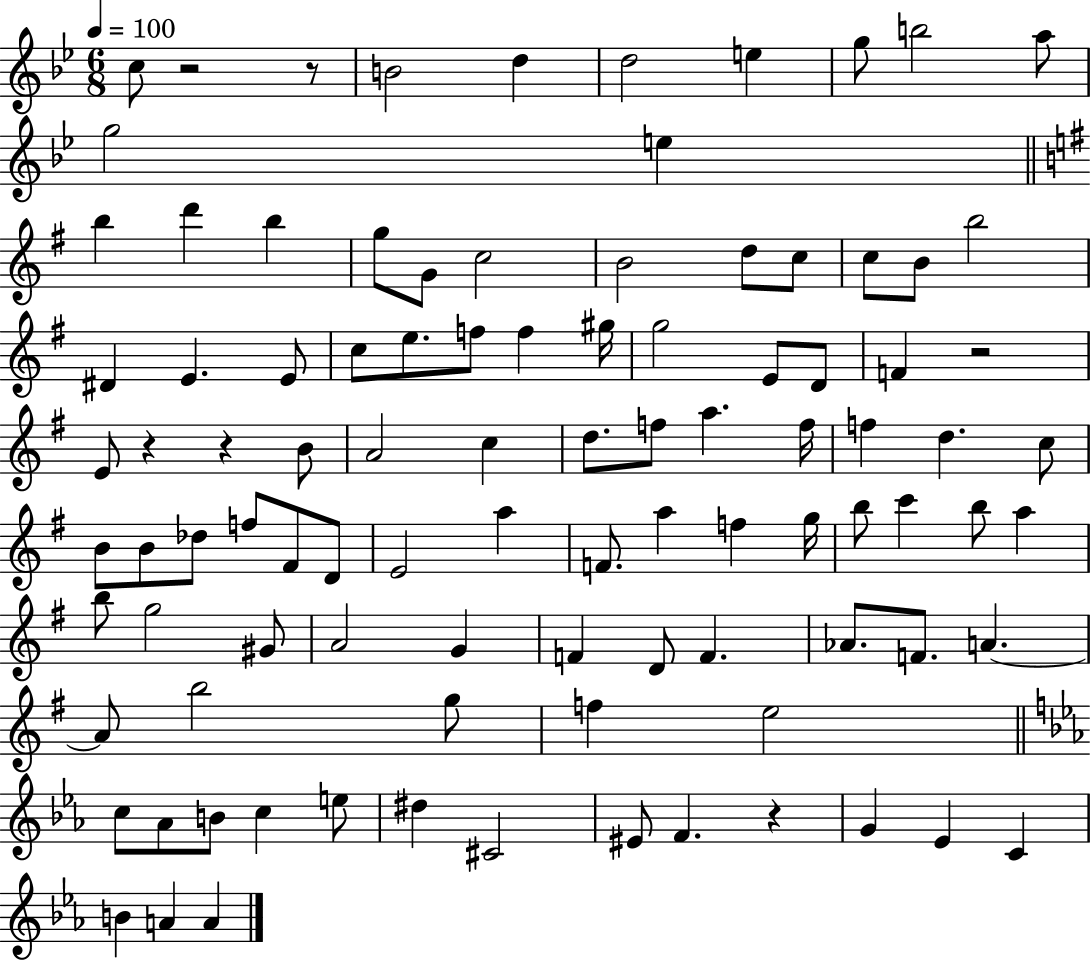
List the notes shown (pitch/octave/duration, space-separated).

C5/e R/h R/e B4/h D5/q D5/h E5/q G5/e B5/h A5/e G5/h E5/q B5/q D6/q B5/q G5/e G4/e C5/h B4/h D5/e C5/e C5/e B4/e B5/h D#4/q E4/q. E4/e C5/e E5/e. F5/e F5/q G#5/s G5/h E4/e D4/e F4/q R/h E4/e R/q R/q B4/e A4/h C5/q D5/e. F5/e A5/q. F5/s F5/q D5/q. C5/e B4/e B4/e Db5/e F5/e F#4/e D4/e E4/h A5/q F4/e. A5/q F5/q G5/s B5/e C6/q B5/e A5/q B5/e G5/h G#4/e A4/h G4/q F4/q D4/e F4/q. Ab4/e. F4/e. A4/q. A4/e B5/h G5/e F5/q E5/h C5/e Ab4/e B4/e C5/q E5/e D#5/q C#4/h E#4/e F4/q. R/q G4/q Eb4/q C4/q B4/q A4/q A4/q